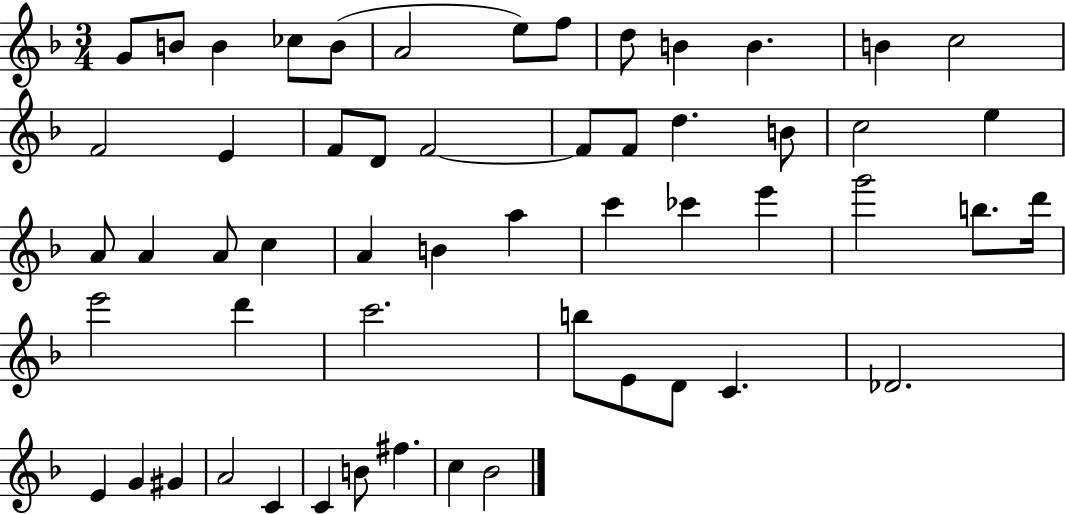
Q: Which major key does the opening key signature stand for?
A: F major